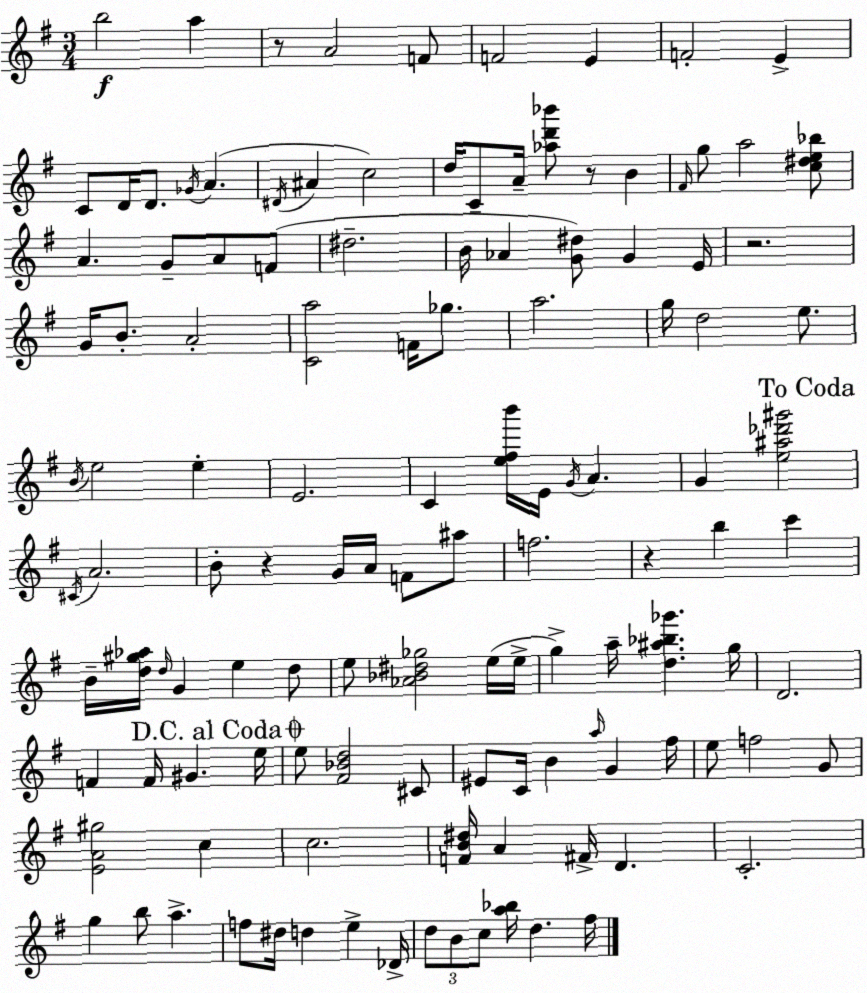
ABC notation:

X:1
T:
M:3/4
L:1/8
K:G
!f!b4 a2 | z A4 =F | =F4 E2 | .=F4 !accent!E2 |
C D/2 D3/2 {/_G/2} (A3 | {/^D/2} ^A2 c4) | d/2 !tenuto!C !tenuto!A/2 [_ad'_b'] z =B2 | {F/2} g a4 [c^de_b] |
A3 !tenuto!G A (=F | !tenuto!^d6 | B/2 _A2 [G^d]) G2 E/2 | z6 |
G/2 .B3/2 .A4 | [Ca]4 =F/2 _g3/2 | a6 | g/2 d4 e3/2 |
{/B/2} e4 .e2 | E6 | C2 [efb']/2 E/2 {/G/2} A3 | G2 [e^a_d'^g']4 "^To Coda"|
{/^C/2} A6 | .B z2 G/2 A/2 =F ^a | =f6 | z2 b2 c'2 |
!tenuto!B/2 [d^g_a]/2 {d/2} =G2 e2 d | e [_A_B^d_g]4 (e/2 !accent!e/2 | !accent!g2) !tenuto!a/2 [d^a_b_g']3 =g/2 | D6 |
=F2 =F/2 ^G3 e/2 "^D.C. al Coda"| !coda!e [F_Bd]4 ^C | ^E C/2 B2 {a/2} G2 f/2 | e =f4 G |
[EA^g]4 c2 | c6 | [=FB^d]/2 A2 !accent!^F/2 =D3 | .C6 |
g2 b !accent!a3 | =f ^d/2 =d2 !accent!e2 !accent!_D/2 | (3d B c [a_b]/2 d3 f/2 |]